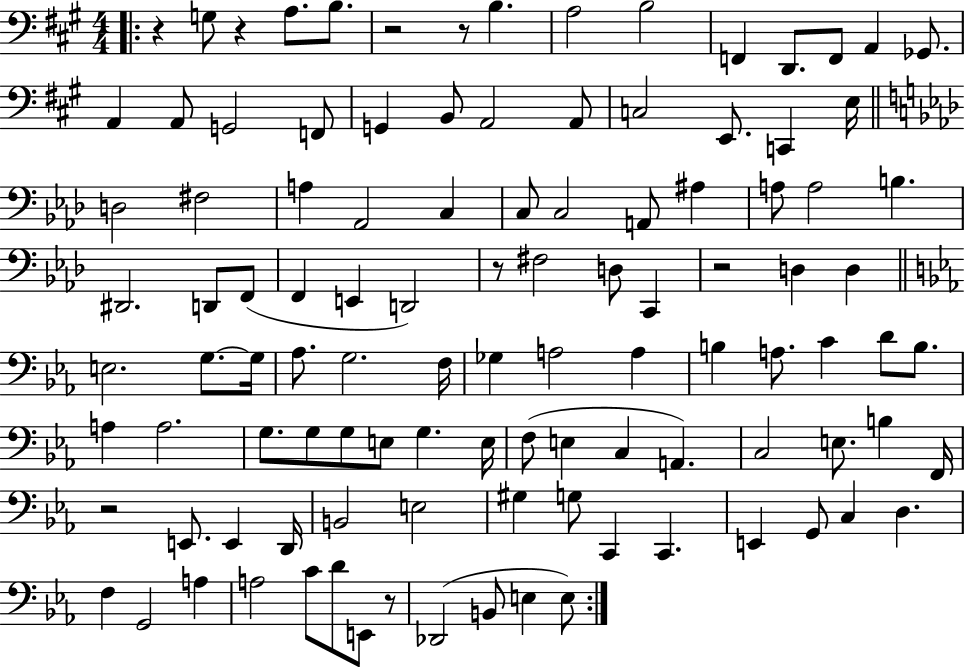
X:1
T:
M:4/4
L:1/8
K:A clef=bass
|: z2 =G, z2 A,3/2 B,3/2 | z4 z B,3 | A,4 B,4 | =F,,2 D,,3/2 =F,, A,,2 _G,,3/2 |
A,,2 A,, =G,,4 =F,, | =G,,2 B,, A,,4 A,, | =C,4 E,,3/2 =C,,2 E,/2 ||
K:Fm clef=bass
=D,4 ^F,4 | =A,2 _A,,4 C,2 | C, C,4 =A,, ^A,2 | =A, =A,4 =B,3 |
^D,,6 =D,, (F,, | F,,2 =E,,2 =D,,4) | z ^F,4 =D, C,,2 | z4 =D,2 =D,2 ||
K:Eb clef=bass
=E,6 G,3/2- G,/2 | A,3/2 G,6 F,/2 | _G,2 =A,4 =A,2 | =B,2 =A,3/2 C2 D =B,3/2 |
=A,2 =A,6 | G,3/2 G, G, =E, G,3 =E,/2 | (F, =E,2 C,2 =A,,3) | C,4 =E,3/2 =B,2 F,,/2 |
z4 =E,,3/2 =E,,2 D,,/2 | =B,,4 =E,4 | ^G,2 =G, C,,2 C,,3 | =E,,2 G,, C,2 D,3 |
F,2 G,,4 =A,2 | =A,4 C D =E,, z | (_D,,4 =B,, =E,2 =E,) :|